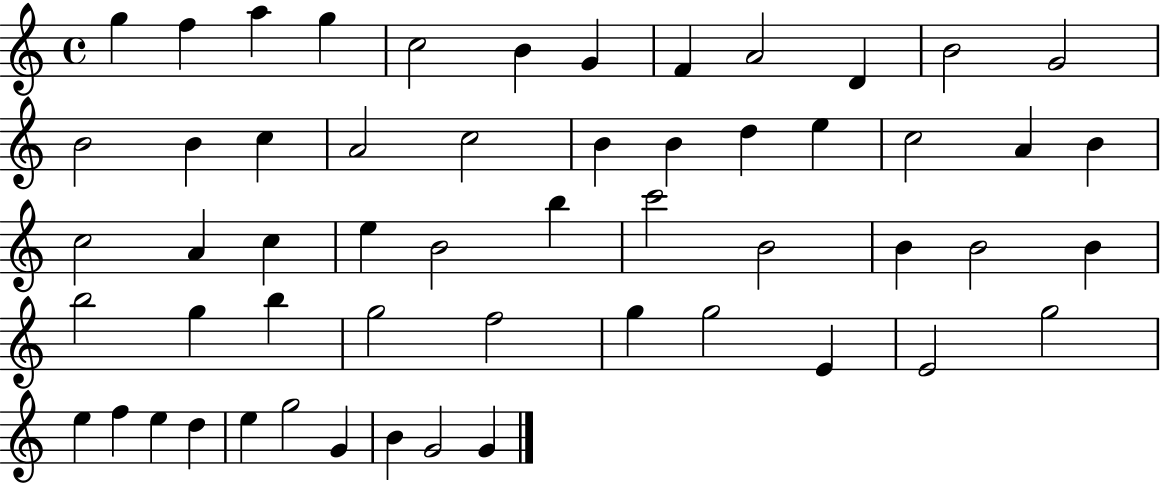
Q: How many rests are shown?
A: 0